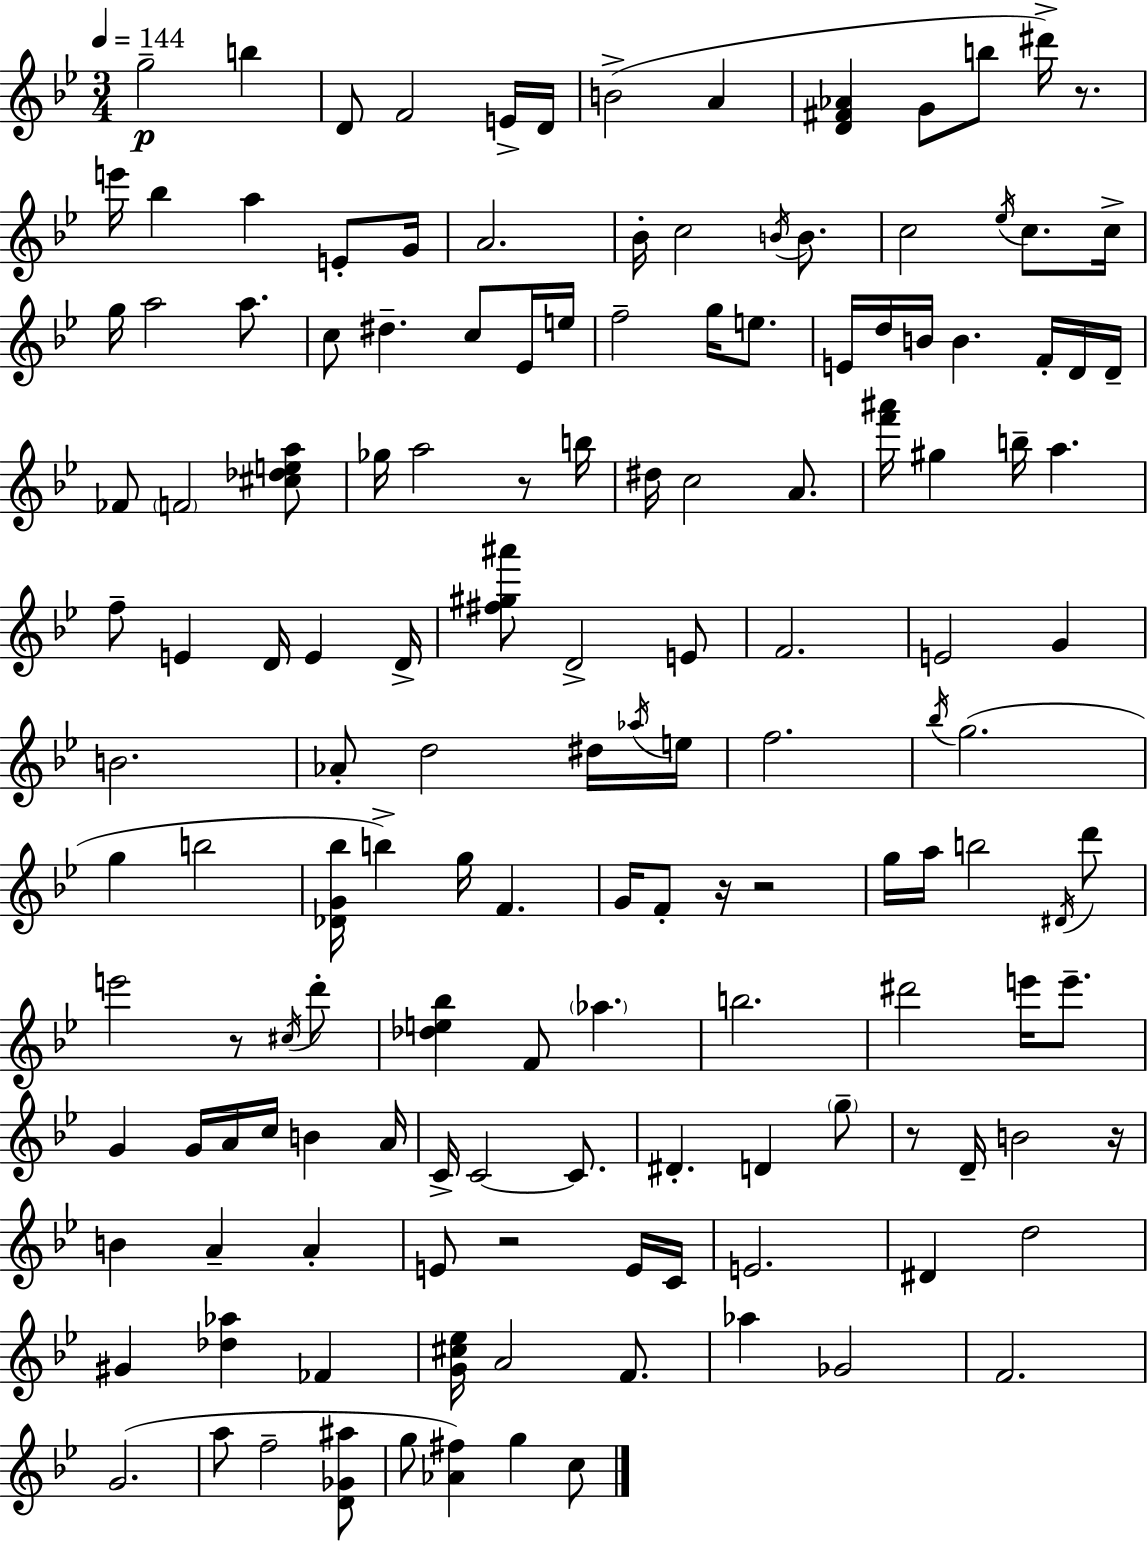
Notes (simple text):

G5/h B5/q D4/e F4/h E4/s D4/s B4/h A4/q [D4,F#4,Ab4]/q G4/e B5/e D#6/s R/e. E6/s Bb5/q A5/q E4/e G4/s A4/h. Bb4/s C5/h {B4/s} B4/e. C5/h {Eb5/s} C5/e. C5/s G5/s A5/h A5/e. C5/e D#5/q. C5/e Eb4/s E5/s F5/h G5/s E5/e. E4/s D5/s B4/s B4/q. F4/s D4/s D4/s Fb4/e F4/h [C#5,Db5,E5,A5]/e Gb5/s A5/h R/e B5/s D#5/s C5/h A4/e. [F6,A#6]/s G#5/q B5/s A5/q. F5/e E4/q D4/s E4/q D4/s [F#5,G#5,A#6]/e D4/h E4/e F4/h. E4/h G4/q B4/h. Ab4/e D5/h D#5/s {Ab5/s} E5/s F5/h. {Bb5/s} G5/h. G5/q B5/h [Db4,G4,Bb5]/s B5/q G5/s F4/q. G4/s F4/e R/s R/h G5/s A5/s B5/h {D#4/s} D6/e E6/h R/e {C#5/s} D6/e [Db5,E5,Bb5]/q F4/e Ab5/q. B5/h. D#6/h E6/s E6/e. G4/q G4/s A4/s C5/s B4/q A4/s C4/s C4/h C4/e. D#4/q. D4/q G5/e R/e D4/s B4/h R/s B4/q A4/q A4/q E4/e R/h E4/s C4/s E4/h. D#4/q D5/h G#4/q [Db5,Ab5]/q Fb4/q [G4,C#5,Eb5]/s A4/h F4/e. Ab5/q Gb4/h F4/h. G4/h. A5/e F5/h [D4,Gb4,A#5]/e G5/e [Ab4,F#5]/q G5/q C5/e